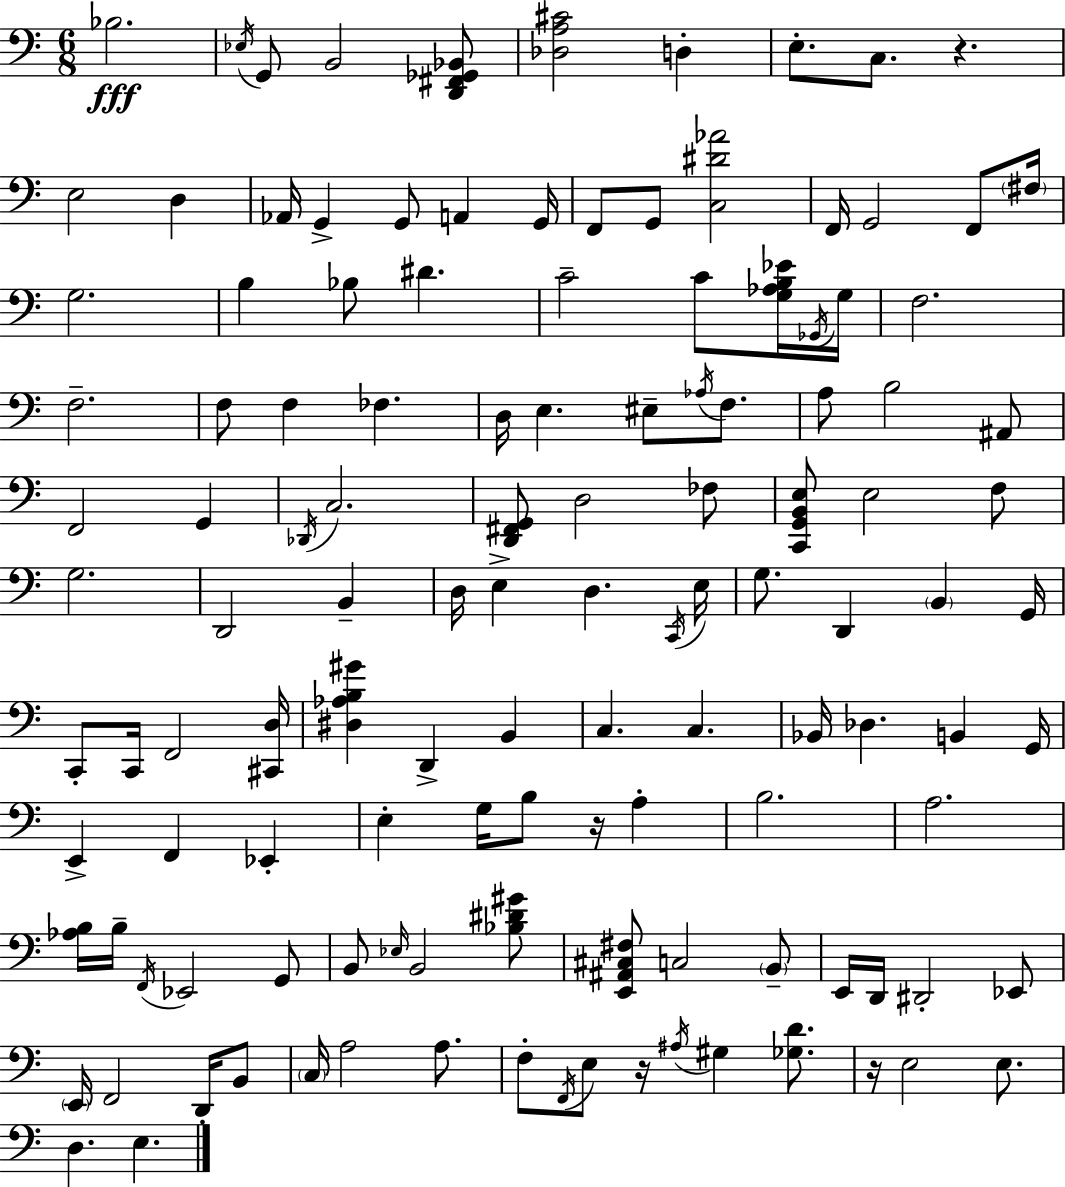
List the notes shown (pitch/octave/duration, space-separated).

Bb3/h. {Eb3/s} G2/e B2/h [D2,F#2,Gb2,Bb2]/e [Db3,A3,C#4]/h D3/q E3/e. C3/e. R/q. E3/h D3/q Ab2/s G2/q G2/e A2/q G2/s F2/e G2/e [C3,D#4,Ab4]/h F2/s G2/h F2/e F#3/s G3/h. B3/q Bb3/e D#4/q. C4/h C4/e [G3,Ab3,B3,Eb4]/s {Gb2/s} G3/s F3/h. F3/h. F3/e F3/q Fb3/q. D3/s E3/q. E#3/e {Ab3/s} F3/e. A3/e B3/h A#2/e F2/h G2/q {Db2/s} C3/h. [D2,F#2,G2]/e D3/h Fb3/e [C2,G2,B2,E3]/e E3/h F3/e G3/h. D2/h B2/q D3/s E3/q D3/q. {C2/s} E3/s G3/e. D2/q B2/q G2/s C2/e C2/s F2/h [C#2,D3]/s [D#3,Ab3,B3,G#4]/q D2/q B2/q C3/q. C3/q. Bb2/s Db3/q. B2/q G2/s E2/q F2/q Eb2/q E3/q G3/s B3/e R/s A3/q B3/h. A3/h. [Ab3,B3]/s B3/s {F2/s} Eb2/h G2/e B2/e {Eb3/s} B2/h [Bb3,D#4,G#4]/e [E2,A#2,C#3,F#3]/e C3/h B2/e E2/s D2/s D#2/h Eb2/e E2/s F2/h D2/s B2/e C3/s A3/h A3/e. F3/e {F2/s} E3/e R/s {A#3/s} G#3/q [Gb3,D4]/e. R/s E3/h E3/e. D3/q. E3/q.